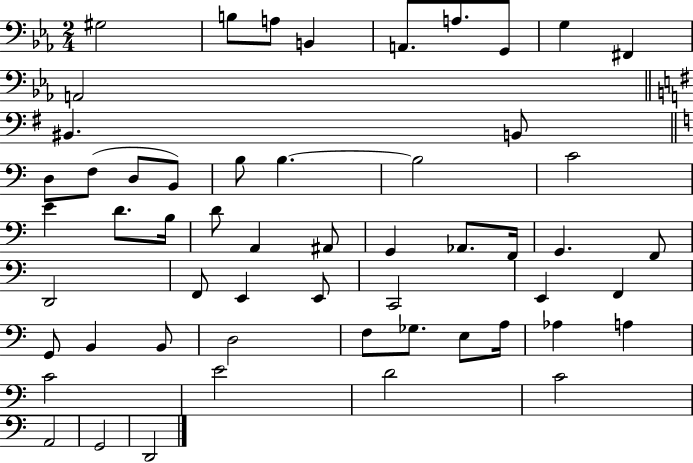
X:1
T:
M:2/4
L:1/8
K:Eb clef=bass
^G,4 | =B, =A, =B,,2 | =A,,3/2 =A,3/2 G,, | G,2 ^F,,2 |
=A,,4 ||
K:Em clef=bass
^B,,3 =B,, ||
K:C clef=bass
D, (F, D, B,,) | B, B,3- | B,4 | C4 |
E2 D3/2 B,/2 | D A,,2 ^A,, | G,,2 _A,,3/2 F,,/2 | G,,3 F,, |
D,,4 | F,, E,,2 E,, | C,,4 | E,,2 F,,2 |
G,, B,,2 B,, | D,4 | F, _G,3/2 E, A,/2 | _A,2 =A,2 |
C4 | E4 | D4 | C4 |
A,,4 | G,,4 | D,,4 |]